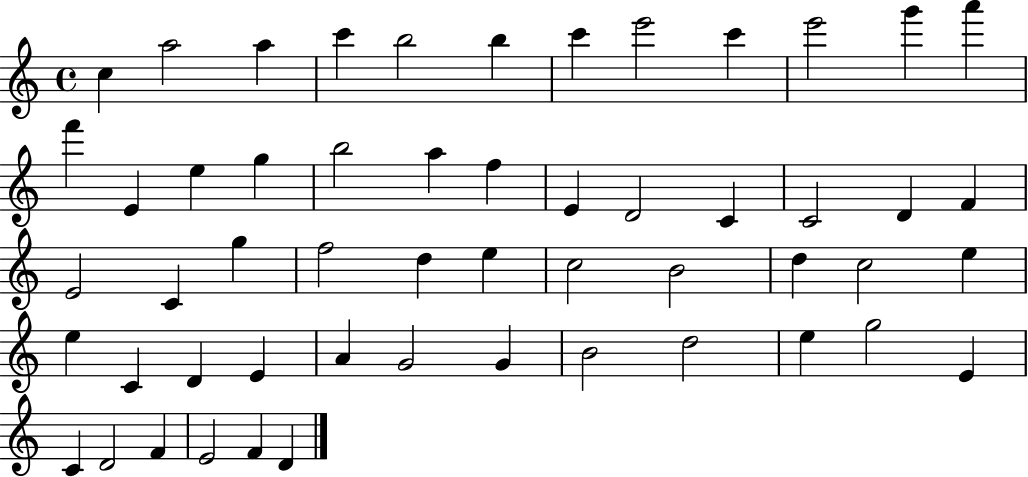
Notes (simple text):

C5/q A5/h A5/q C6/q B5/h B5/q C6/q E6/h C6/q E6/h G6/q A6/q F6/q E4/q E5/q G5/q B5/h A5/q F5/q E4/q D4/h C4/q C4/h D4/q F4/q E4/h C4/q G5/q F5/h D5/q E5/q C5/h B4/h D5/q C5/h E5/q E5/q C4/q D4/q E4/q A4/q G4/h G4/q B4/h D5/h E5/q G5/h E4/q C4/q D4/h F4/q E4/h F4/q D4/q